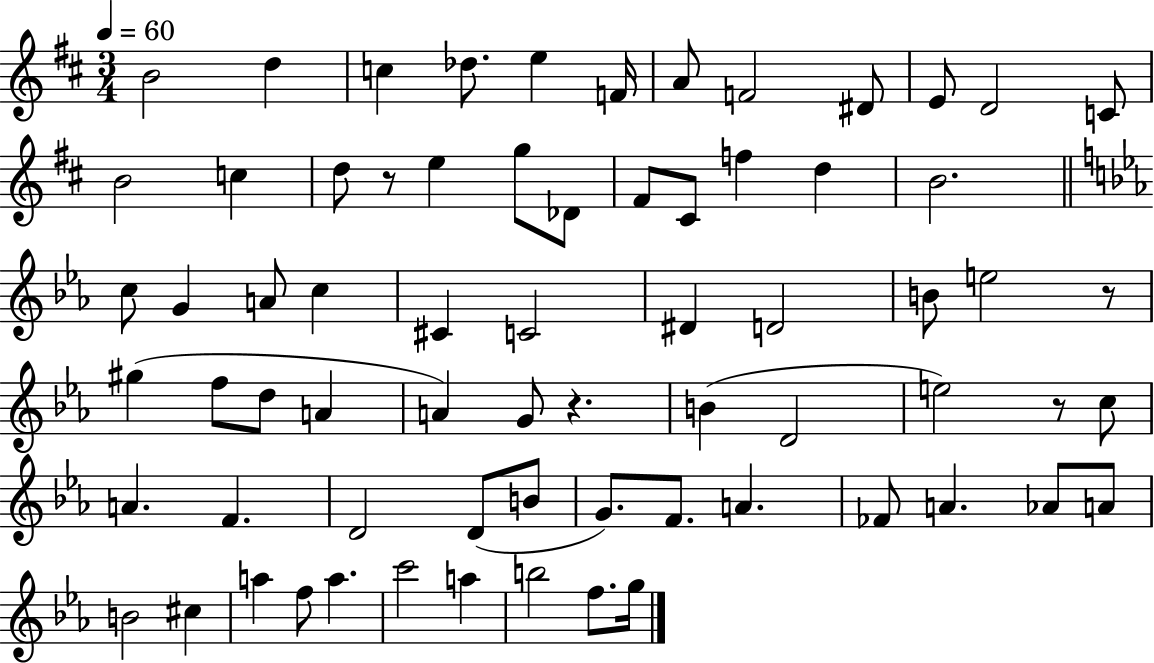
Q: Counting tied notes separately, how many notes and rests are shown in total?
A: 69